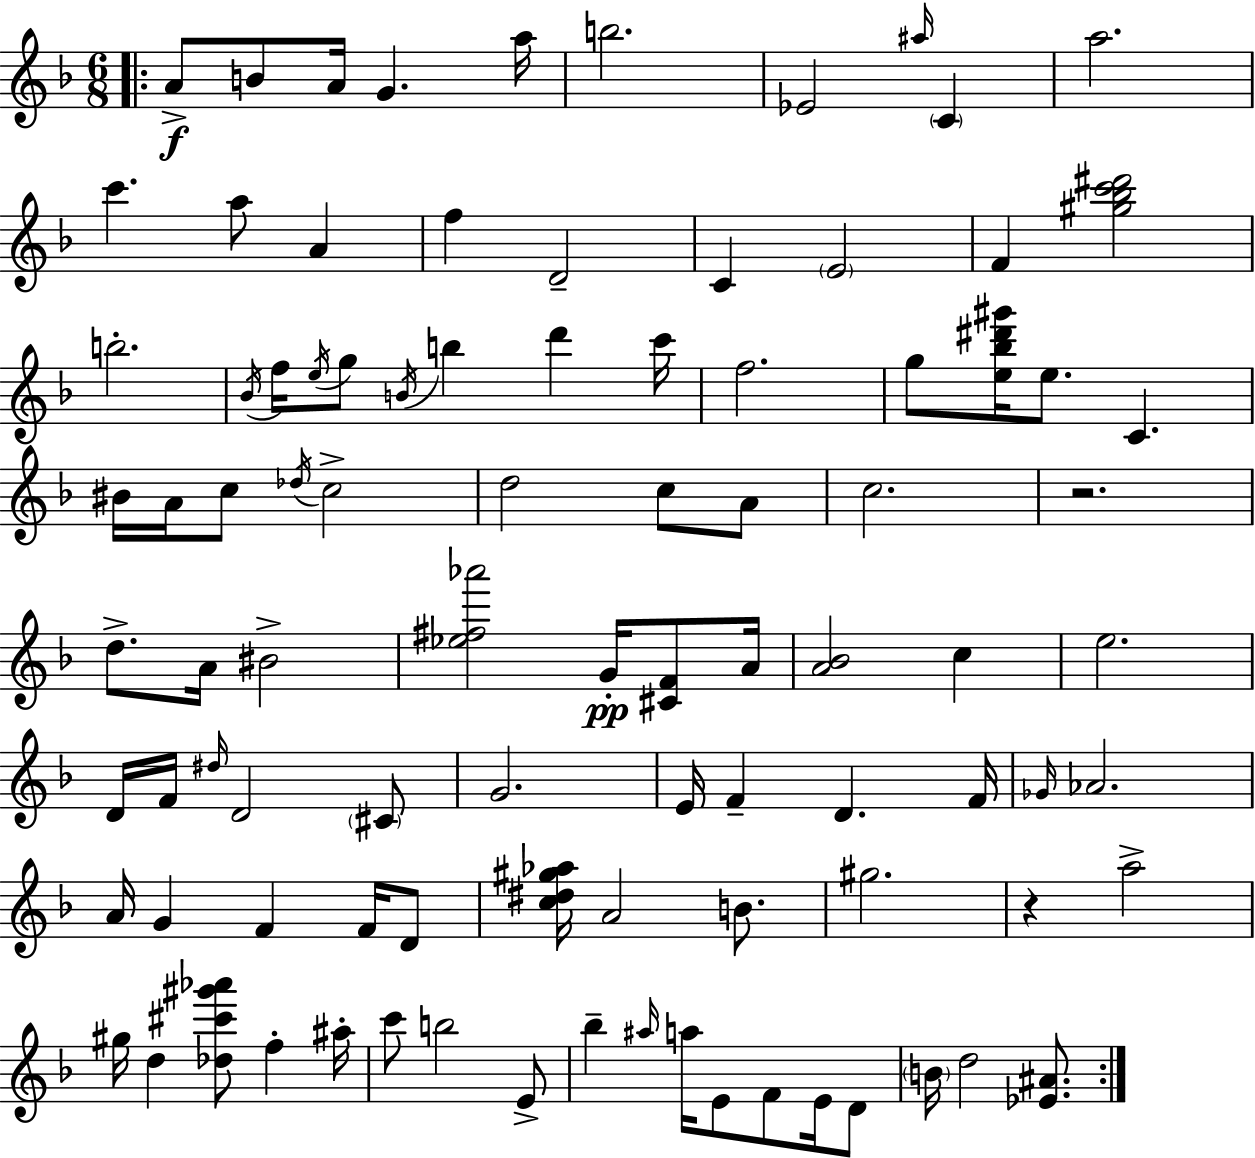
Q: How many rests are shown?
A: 2